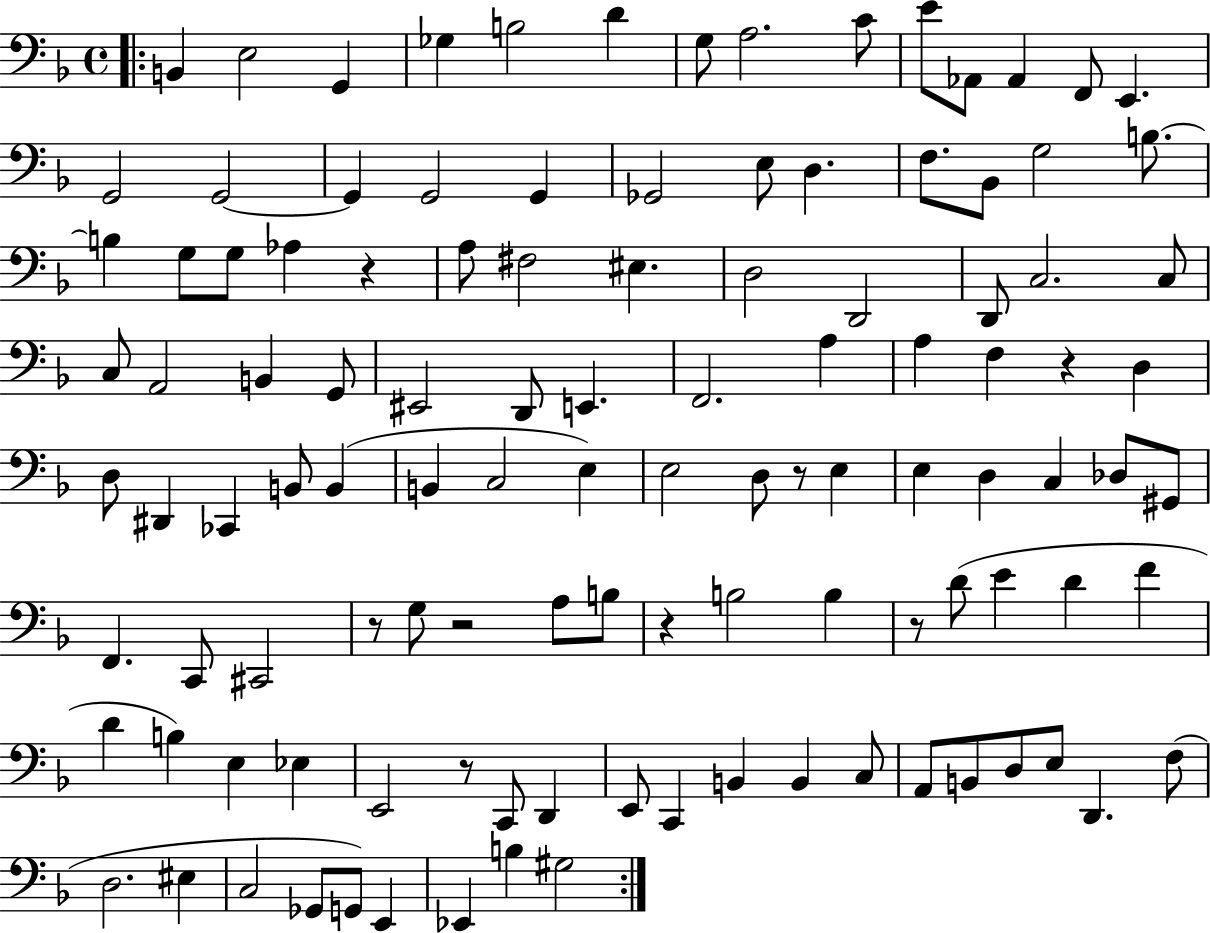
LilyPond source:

{
  \clef bass
  \time 4/4
  \defaultTimeSignature
  \key f \major
  \repeat volta 2 { \bar ".|:" b,4 e2 g,4 | ges4 b2 d'4 | g8 a2. c'8 | e'8 aes,8 aes,4 f,8 e,4. | \break g,2 g,2~ | g,4 g,2 g,4 | ges,2 e8 d4. | f8. bes,8 g2 b8.~ | \break b4 g8 g8 aes4 r4 | a8 fis2 eis4. | d2 d,2 | d,8 c2. c8 | \break c8 a,2 b,4 g,8 | eis,2 d,8 e,4. | f,2. a4 | a4 f4 r4 d4 | \break d8 dis,4 ces,4 b,8 b,4( | b,4 c2 e4) | e2 d8 r8 e4 | e4 d4 c4 des8 gis,8 | \break f,4. c,8 cis,2 | r8 g8 r2 a8 b8 | r4 b2 b4 | r8 d'8( e'4 d'4 f'4 | \break d'4 b4) e4 ees4 | e,2 r8 c,8 d,4 | e,8 c,4 b,4 b,4 c8 | a,8 b,8 d8 e8 d,4. f8( | \break d2. eis4 | c2 ges,8 g,8) e,4 | ees,4 b4 gis2 | }
}